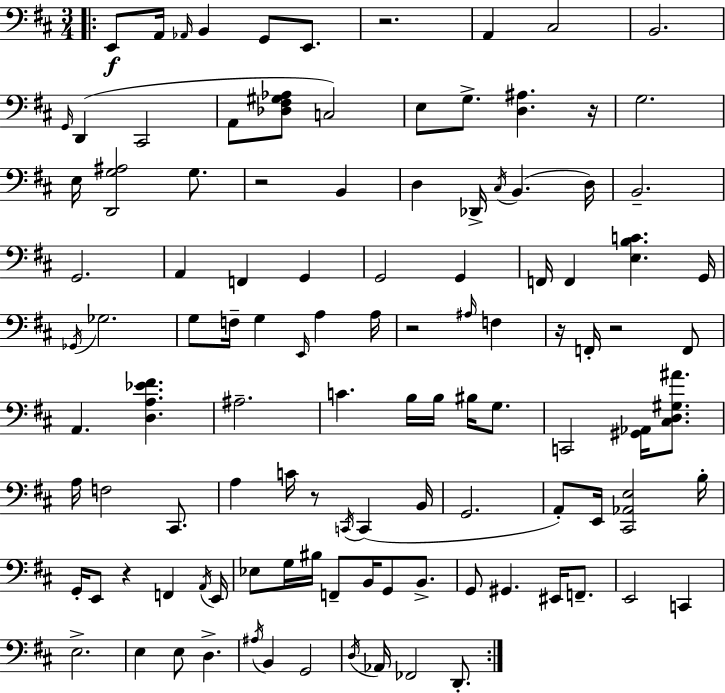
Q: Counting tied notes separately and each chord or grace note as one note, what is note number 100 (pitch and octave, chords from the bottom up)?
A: G2